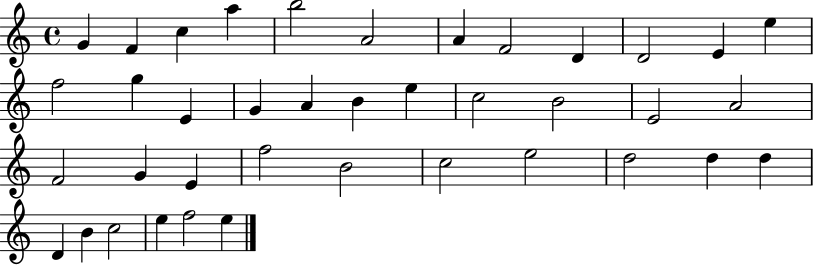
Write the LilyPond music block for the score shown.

{
  \clef treble
  \time 4/4
  \defaultTimeSignature
  \key c \major
  g'4 f'4 c''4 a''4 | b''2 a'2 | a'4 f'2 d'4 | d'2 e'4 e''4 | \break f''2 g''4 e'4 | g'4 a'4 b'4 e''4 | c''2 b'2 | e'2 a'2 | \break f'2 g'4 e'4 | f''2 b'2 | c''2 e''2 | d''2 d''4 d''4 | \break d'4 b'4 c''2 | e''4 f''2 e''4 | \bar "|."
}